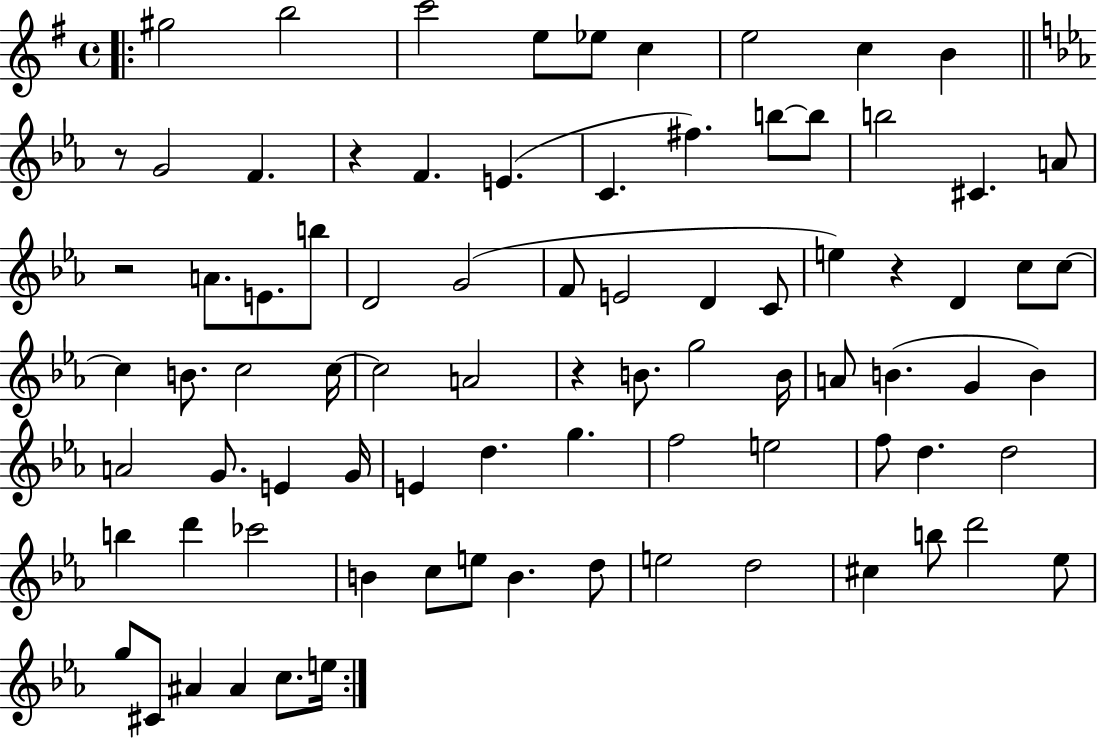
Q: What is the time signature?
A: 4/4